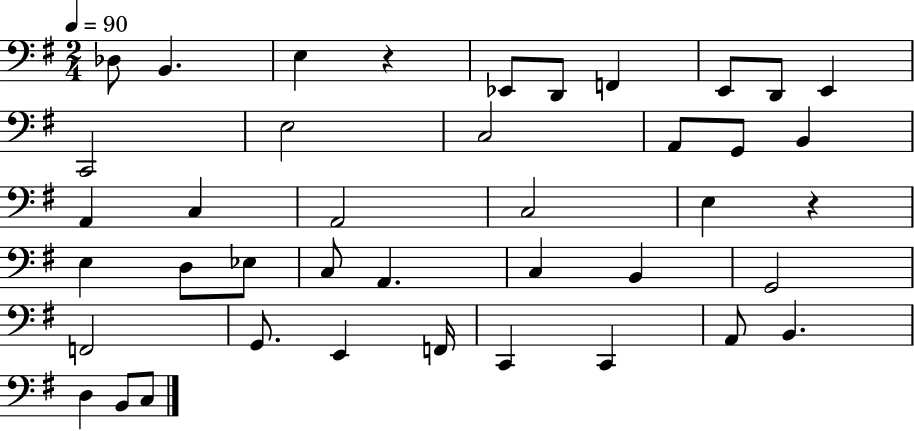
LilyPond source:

{
  \clef bass
  \numericTimeSignature
  \time 2/4
  \key g \major
  \tempo 4 = 90
  des8 b,4. | e4 r4 | ees,8 d,8 f,4 | e,8 d,8 e,4 | \break c,2 | e2 | c2 | a,8 g,8 b,4 | \break a,4 c4 | a,2 | c2 | e4 r4 | \break e4 d8 ees8 | c8 a,4. | c4 b,4 | g,2 | \break f,2 | g,8. e,4 f,16 | c,4 c,4 | a,8 b,4. | \break d4 b,8 c8 | \bar "|."
}